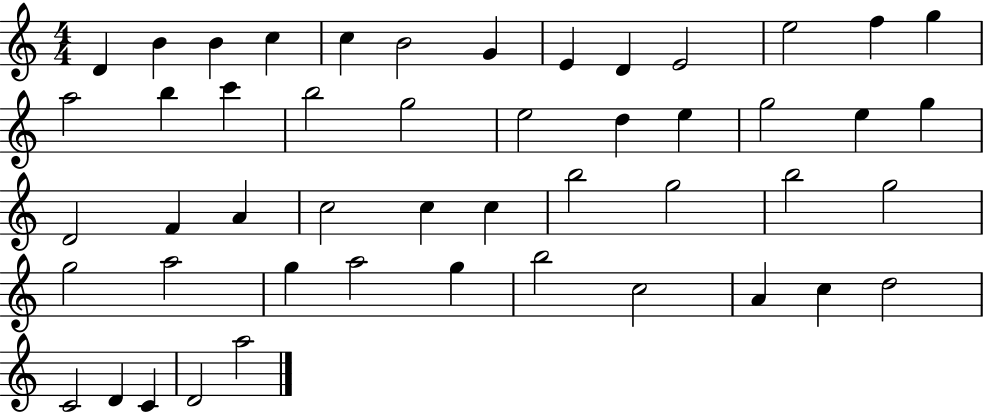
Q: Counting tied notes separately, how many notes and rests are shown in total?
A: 49